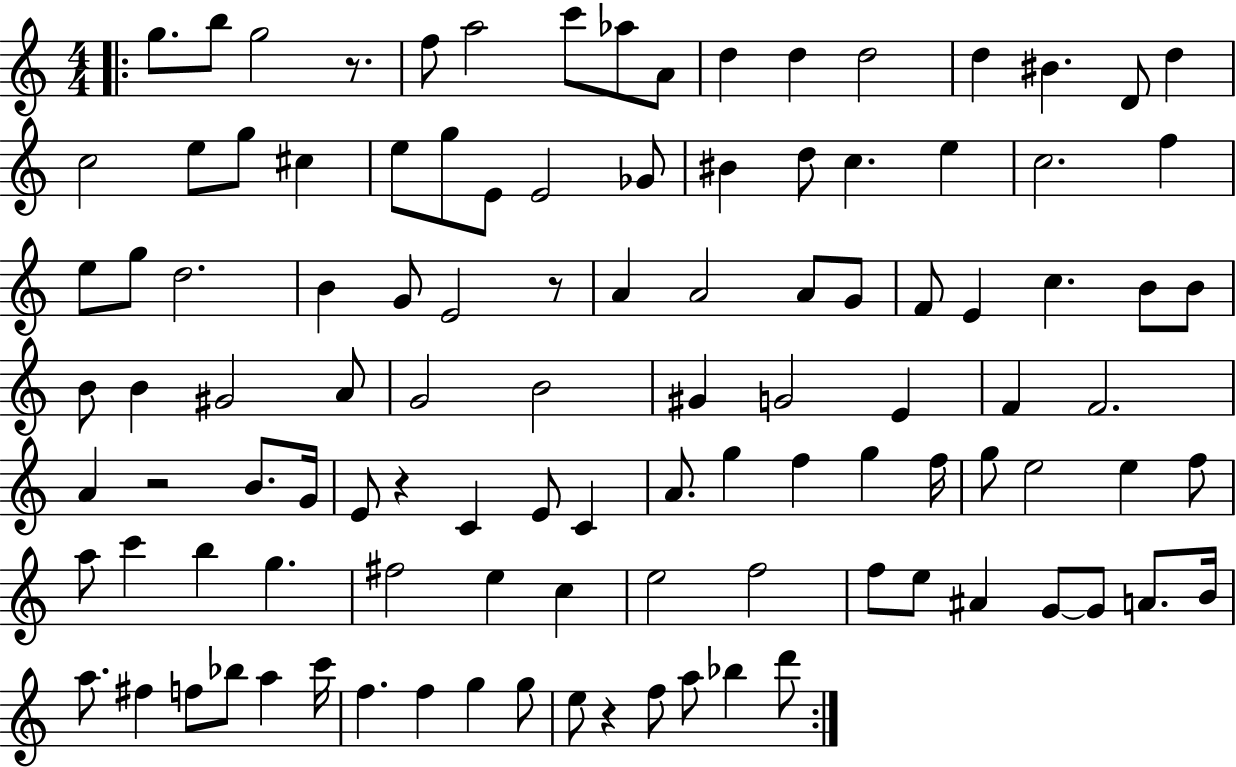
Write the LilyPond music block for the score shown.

{
  \clef treble
  \numericTimeSignature
  \time 4/4
  \key c \major
  \repeat volta 2 { \bar ".|:" g''8. b''8 g''2 r8. | f''8 a''2 c'''8 aes''8 a'8 | d''4 d''4 d''2 | d''4 bis'4. d'8 d''4 | \break c''2 e''8 g''8 cis''4 | e''8 g''8 e'8 e'2 ges'8 | bis'4 d''8 c''4. e''4 | c''2. f''4 | \break e''8 g''8 d''2. | b'4 g'8 e'2 r8 | a'4 a'2 a'8 g'8 | f'8 e'4 c''4. b'8 b'8 | \break b'8 b'4 gis'2 a'8 | g'2 b'2 | gis'4 g'2 e'4 | f'4 f'2. | \break a'4 r2 b'8. g'16 | e'8 r4 c'4 e'8 c'4 | a'8. g''4 f''4 g''4 f''16 | g''8 e''2 e''4 f''8 | \break a''8 c'''4 b''4 g''4. | fis''2 e''4 c''4 | e''2 f''2 | f''8 e''8 ais'4 g'8~ g'8 a'8. b'16 | \break a''8. fis''4 f''8 bes''8 a''4 c'''16 | f''4. f''4 g''4 g''8 | e''8 r4 f''8 a''8 bes''4 d'''8 | }
}